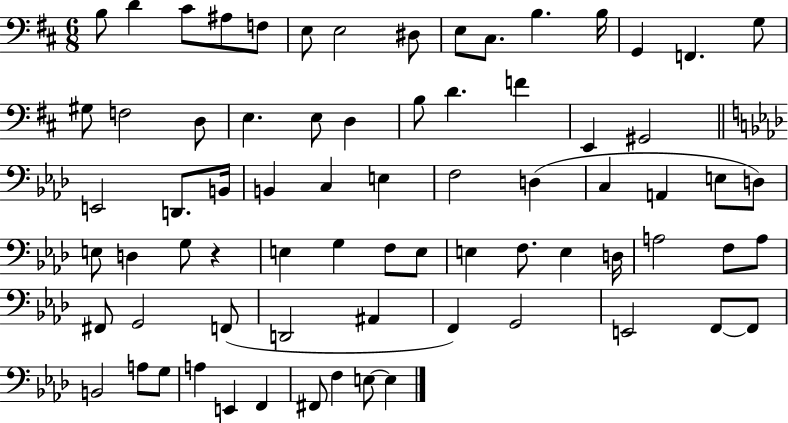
{
  \clef bass
  \numericTimeSignature
  \time 6/8
  \key d \major
  b8 d'4 cis'8 ais8 f8 | e8 e2 dis8 | e8 cis8. b4. b16 | g,4 f,4. g8 | \break gis8 f2 d8 | e4. e8 d4 | b8 d'4. f'4 | e,4 gis,2 | \break \bar "||" \break \key f \minor e,2 d,8. b,16 | b,4 c4 e4 | f2 d4( | c4 a,4 e8 d8) | \break e8 d4 g8 r4 | e4 g4 f8 e8 | e4 f8. e4 d16 | a2 f8 a8 | \break fis,8 g,2 f,8( | d,2 ais,4 | f,4) g,2 | e,2 f,8~ f,8 | \break b,2 a8 g8 | a4 e,4 f,4 | fis,8 f4 e8~ e4 | \bar "|."
}